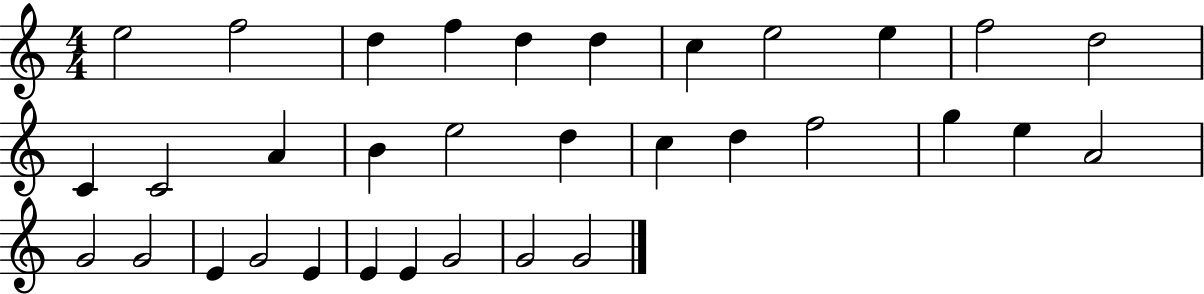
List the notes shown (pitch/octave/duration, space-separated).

E5/h F5/h D5/q F5/q D5/q D5/q C5/q E5/h E5/q F5/h D5/h C4/q C4/h A4/q B4/q E5/h D5/q C5/q D5/q F5/h G5/q E5/q A4/h G4/h G4/h E4/q G4/h E4/q E4/q E4/q G4/h G4/h G4/h